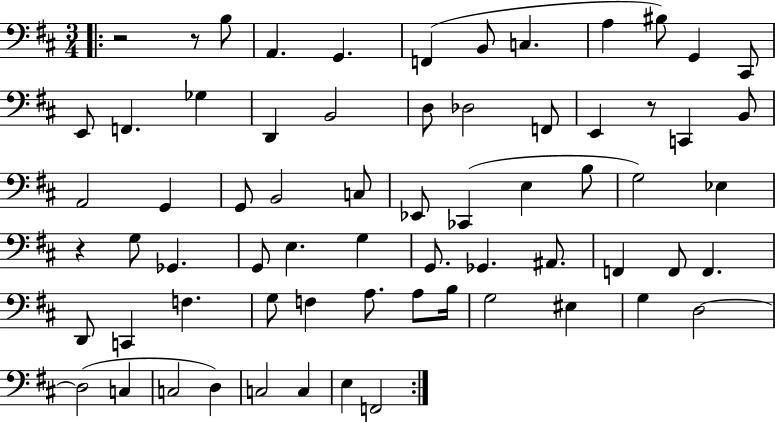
R/h R/e B3/e A2/q. G2/q. F2/q B2/e C3/q. A3/q B#3/e G2/q C#2/e E2/e F2/q. Gb3/q D2/q B2/h D3/e Db3/h F2/e E2/q R/e C2/q B2/e A2/h G2/q G2/e B2/h C3/e Eb2/e Cb2/q E3/q B3/e G3/h Eb3/q R/q G3/e Gb2/q. G2/e E3/q. G3/q G2/e. Gb2/q. A#2/e. F2/q F2/e F2/q. D2/e C2/q F3/q. G3/e F3/q A3/e. A3/e B3/s G3/h E#3/q G3/q D3/h D3/h C3/q C3/h D3/q C3/h C3/q E3/q F2/h